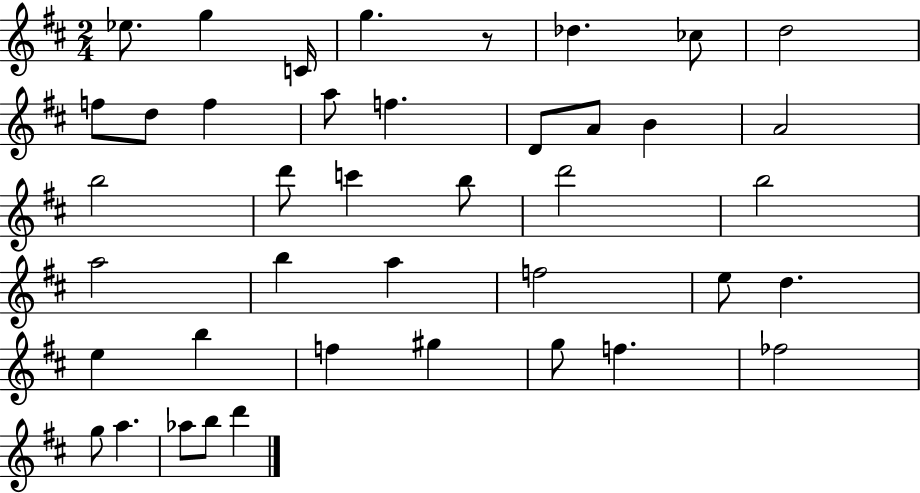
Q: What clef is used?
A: treble